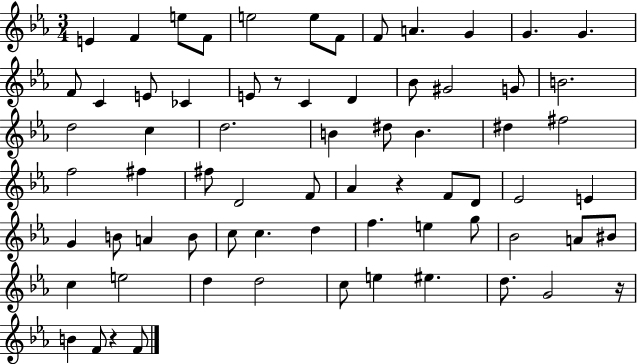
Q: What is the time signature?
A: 3/4